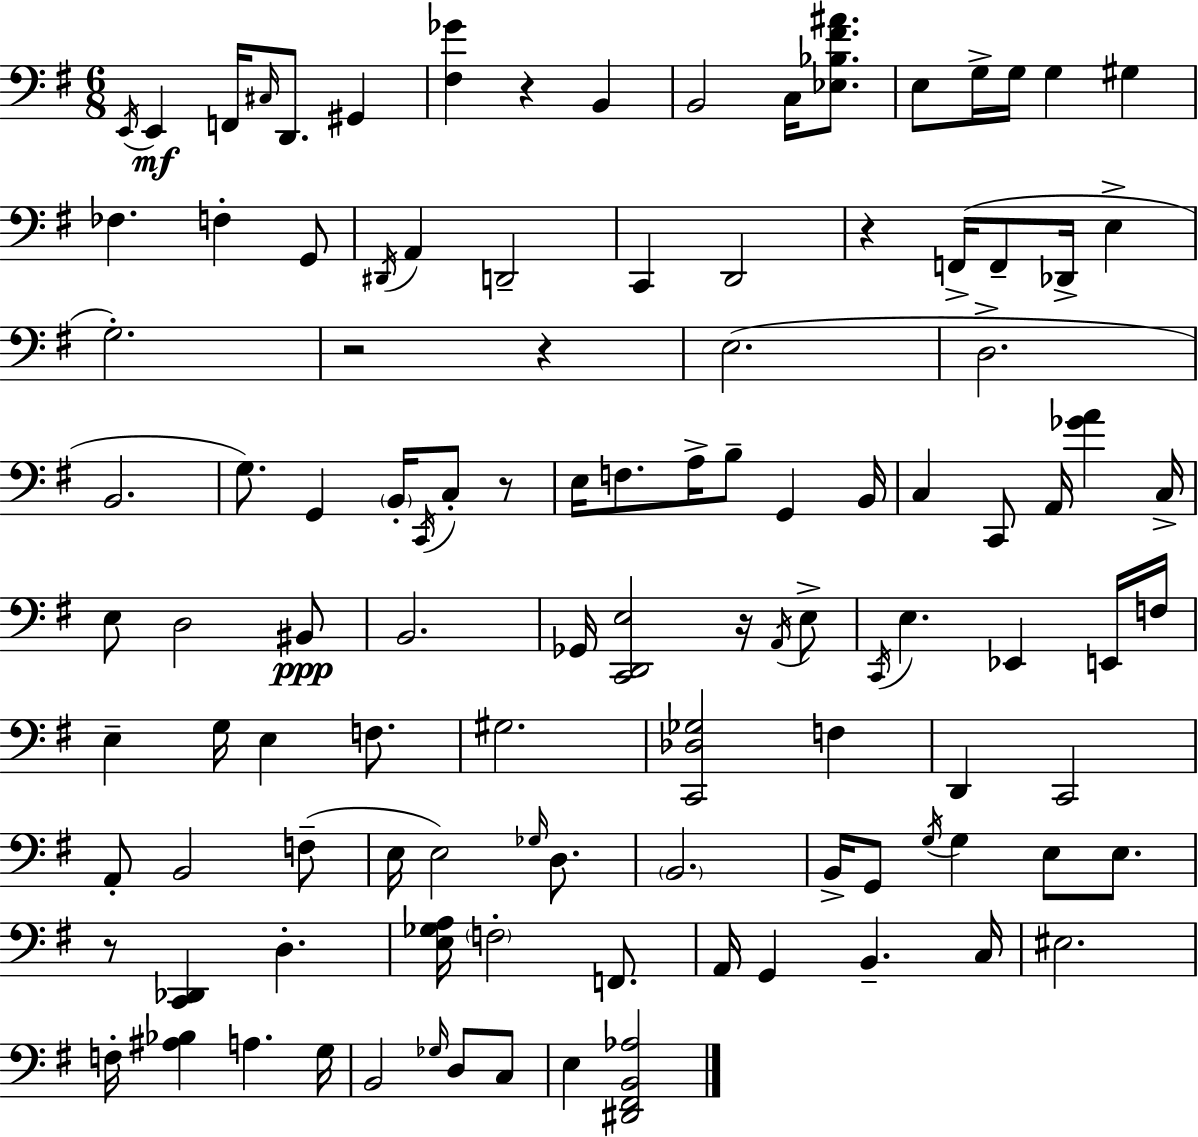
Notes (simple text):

{E2/s} E2/q F2/s {C#3/s} D2/e. G#2/q [F#3,Gb4]/q R/q B2/q B2/h C3/s [Eb3,Bb3,F#4,A#4]/e. E3/e G3/s G3/s G3/q G#3/q Fb3/q. F3/q G2/e {D#2/s} A2/q D2/h C2/q D2/h R/q F2/s F2/e Db2/s E3/q G3/h. R/h R/q E3/h. D3/h. B2/h. G3/e. G2/q B2/s {C2/s} C3/e R/e E3/s F3/e. A3/s B3/e G2/q B2/s C3/q C2/e A2/s [Gb4,A4]/q C3/s E3/e D3/h B#2/e B2/h. Gb2/s [C2,D2,E3]/h R/s {A2/s} E3/e {C2/s} E3/q. Eb2/q E2/s F3/s E3/q G3/s E3/q F3/e. G#3/h. [C2,Db3,Gb3]/h F3/q D2/q C2/h A2/e B2/h F3/e E3/s E3/h {Gb3/s} D3/e. B2/h. B2/s G2/e {G3/s} G3/q E3/e E3/e. R/e [C2,Db2]/q D3/q. [E3,Gb3,A3]/s F3/h F2/e. A2/s G2/q B2/q. C3/s E#3/h. F3/s [A#3,Bb3]/q A3/q. G3/s B2/h {Gb3/s} D3/e C3/e E3/q [D#2,F#2,B2,Ab3]/h